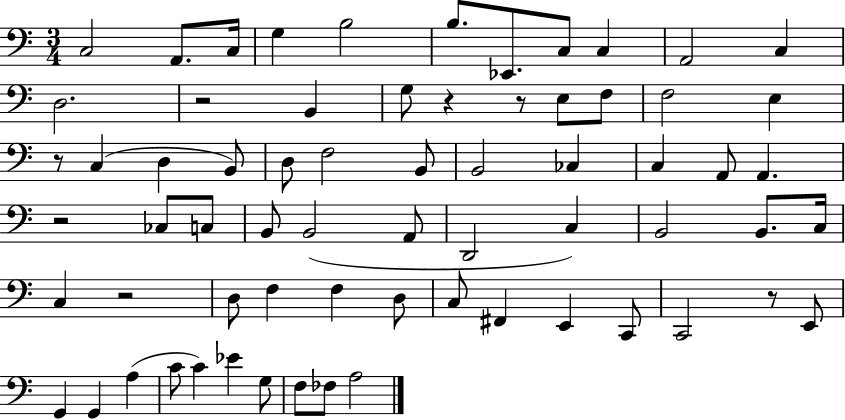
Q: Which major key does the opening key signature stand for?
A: C major